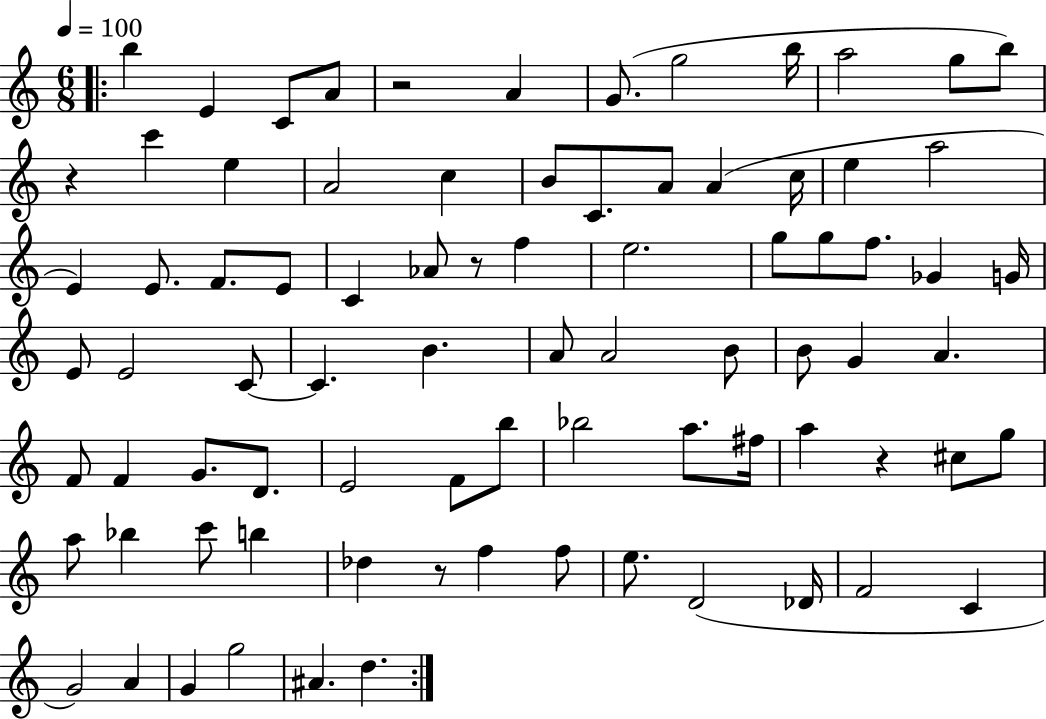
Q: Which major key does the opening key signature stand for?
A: C major